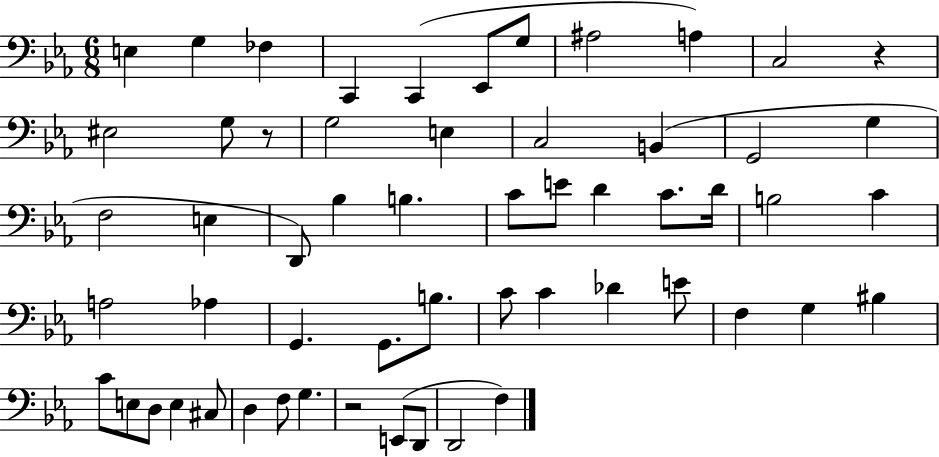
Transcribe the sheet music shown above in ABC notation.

X:1
T:
M:6/8
L:1/8
K:Eb clef=bass
=E,2 G,2 _F,2 | C,,2 (C,,2 E,, G, | ^A,4 =A,2) | C,4 z2 |
^E,4 G, z | G,4 =E,2 | C,4 (=B,,2 | G,,4 G,2 |
F,4 =E,2 | D,,) B,2 =B,3 | C =E D2 C3/2 D/2 | =B,4 C2 |
=A,4 _A,2 | G,,3 G,,3/2 =B,3/2 | C C2 _D2 =E | F,2 G,2 ^B,2 |
C =E, D, =E,2 ^C, | D,2 F, G,3 | z4 (=E,, D,, | D,,4 F,2) |]